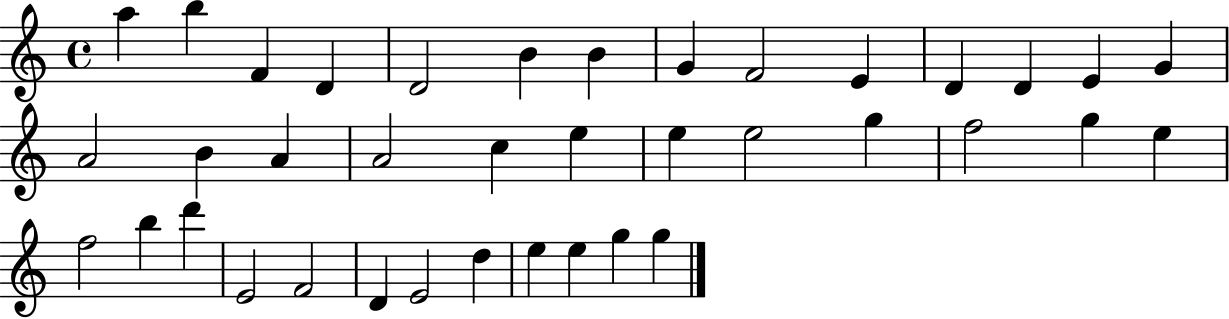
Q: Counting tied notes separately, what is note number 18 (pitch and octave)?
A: A4